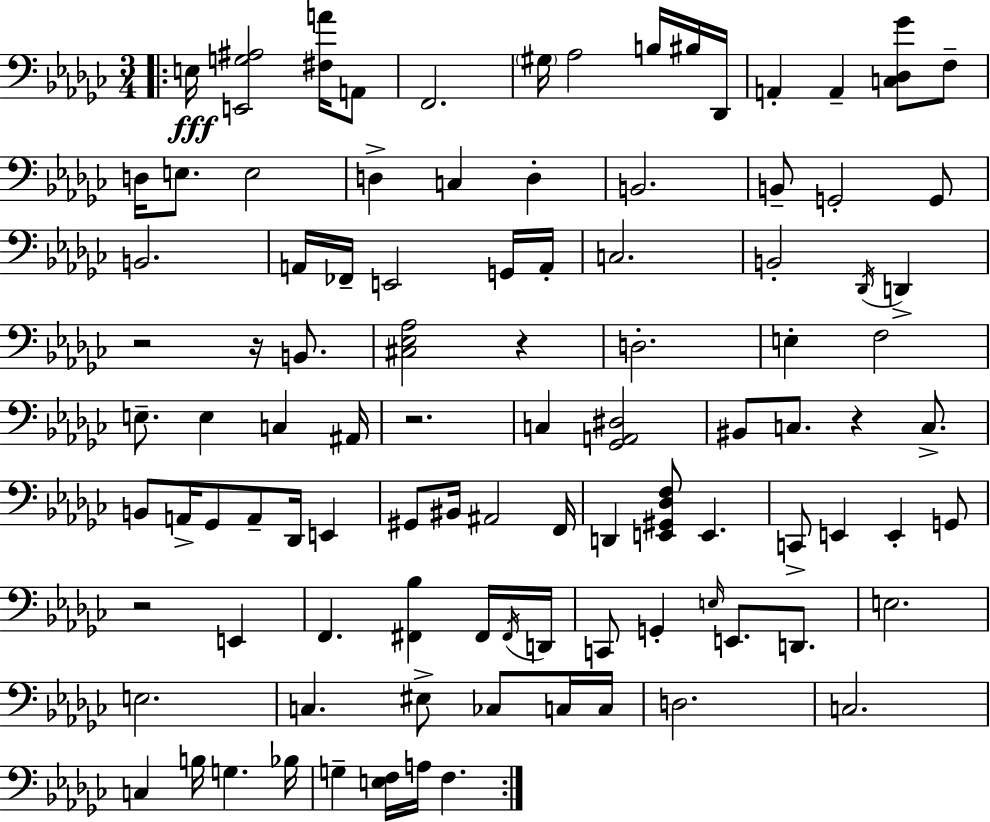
E3/s [E2,G3,A#3]/h [F#3,A4]/s A2/e F2/h. G#3/s Ab3/h B3/s B#3/s Db2/s A2/q A2/q [C3,Db3,Gb4]/e F3/e D3/s E3/e. E3/h D3/q C3/q D3/q B2/h. B2/e G2/h G2/e B2/h. A2/s Fb2/s E2/h G2/s A2/s C3/h. B2/h {Db2/s} D2/q R/h R/s B2/e. [C#3,Eb3,Ab3]/h R/q D3/h. E3/q F3/h E3/e. E3/q C3/q A#2/s R/h. C3/q [Gb2,A2,D#3]/h B#2/e C3/e. R/q C3/e. B2/e A2/s Gb2/e A2/e Db2/s E2/q G#2/e B#2/s A#2/h F2/s D2/q [E2,G#2,Db3,F3]/e E2/q. C2/e E2/q E2/q G2/e R/h E2/q F2/q. [F#2,Bb3]/q F#2/s {F#2/s} D2/s C2/e G2/q {E3/s} E2/e. D2/e. E3/h. E3/h. C3/q. E#3/e Cb3/e C3/s C3/s D3/h. C3/h. C3/q B3/s G3/q. Bb3/s G3/q [E3,F3]/s A3/s F3/q.